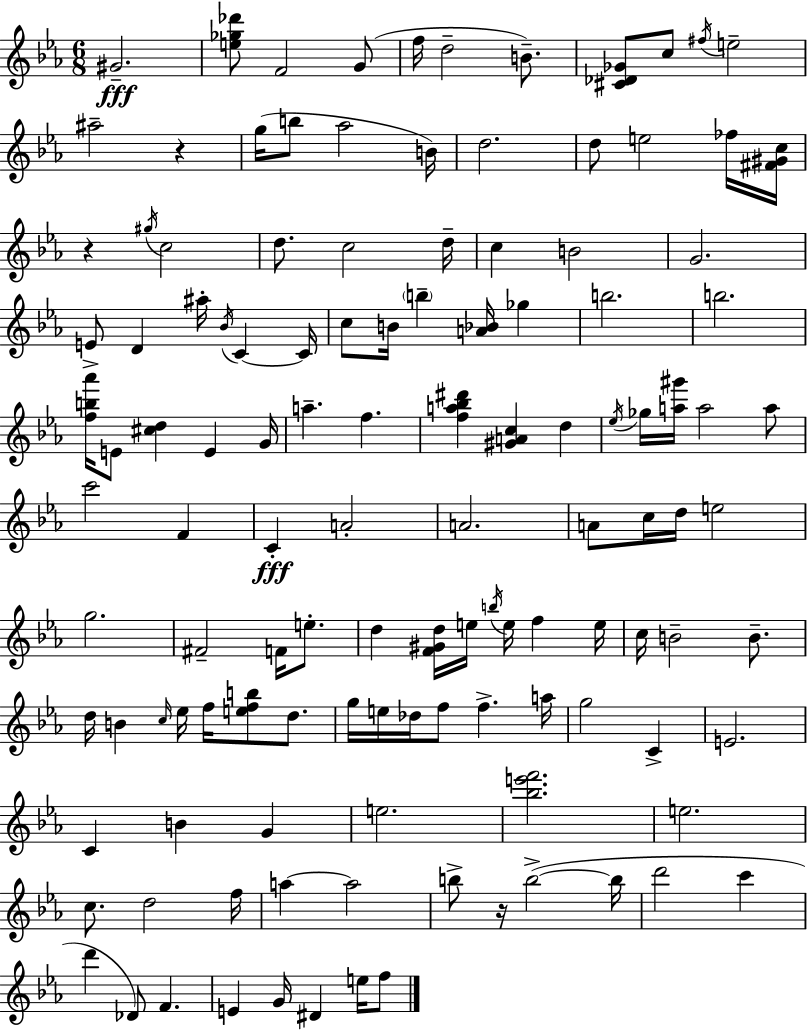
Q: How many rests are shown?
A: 3